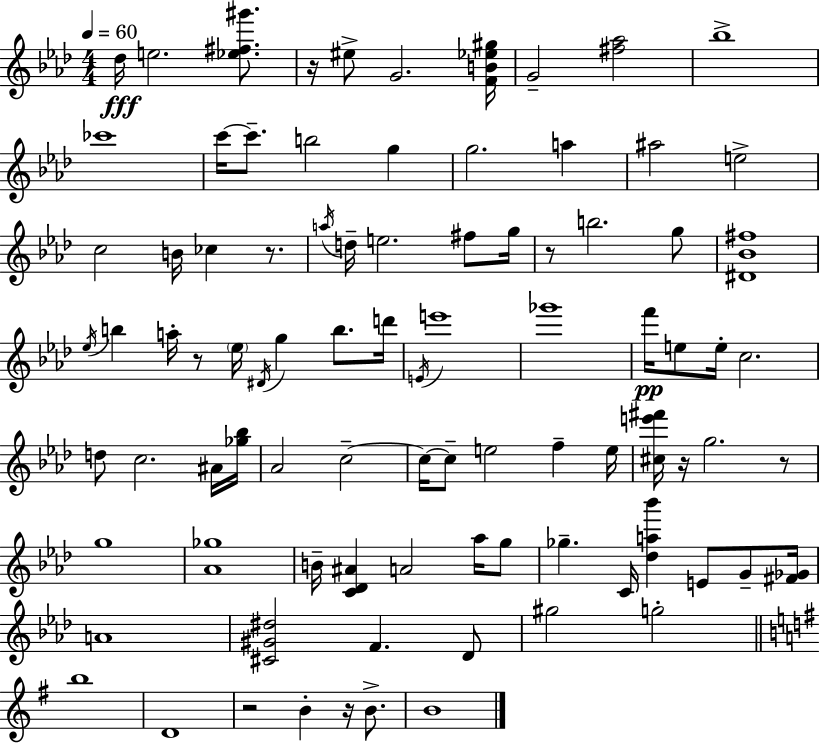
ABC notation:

X:1
T:
M:4/4
L:1/8
Q:1/4=60
K:Fm
!fff!d/2 =e6 [_e^f^g']3/2 | z/2 !accent!^e G6 [F=B_e^g]/2 | !tenuto!G4 [^fa]4 | !accent!b8 |
_c'8 | c'/2- !tenuto!c'3/2 =b4 g2 | g6 =a2 | ^a4 !accent!=e4 |
c4 =B/2 _c2 z3/2 | {/=a/2} !tenuto!=d/2 =e6 ^f g/2 | z =b6 g | [^DB^f]8 |
{/e/2} =b2 .=a/2 z e/2 {/^D/2} g2 =b3/2 =d'/2 | {/=E/2} =e'8 | _g'8 | !pp!f'/2 =e .=e/2 c6 |
=d c6 ^A/2 [_gb]/2 | A4 !tenuto!c4- | c/2- !tenuto!c =e4 !tenuto!f2 =e/2 | [^c=e'^f']/2 z/2 g6 z |
g8 | [A_g]8 | !tenuto!=B/2 [CD^A]2 =A4 _a/2 g | !tenuto!_g3 C/2 [d=ab']2 =E !tenuto!=G [^F_G]/2 |
=A8 | [^C^G^d]4 F3 _D | ^g4 .=g4 ||
K:G
b8 | D8 | z4 .B2 z/2 !accent!B3/2 | B8 |]